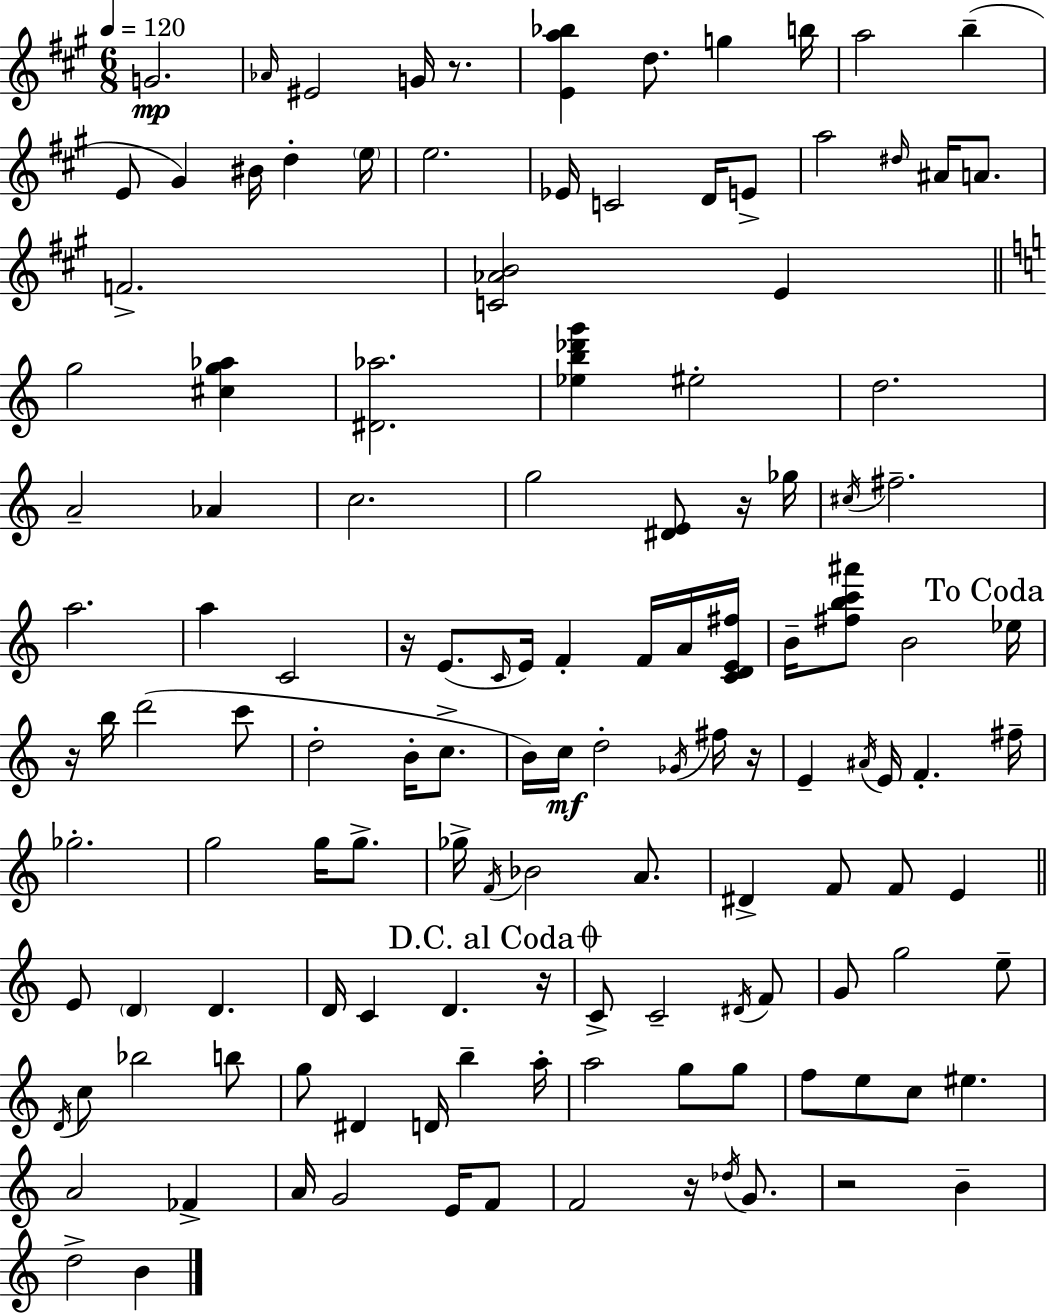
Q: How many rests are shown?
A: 8